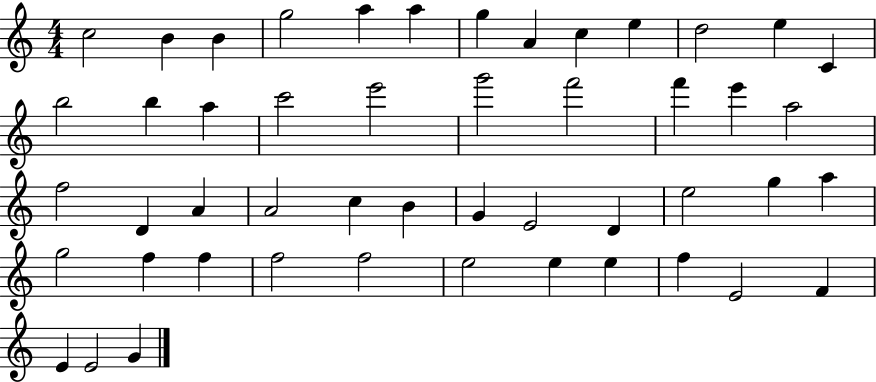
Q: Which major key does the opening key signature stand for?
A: C major